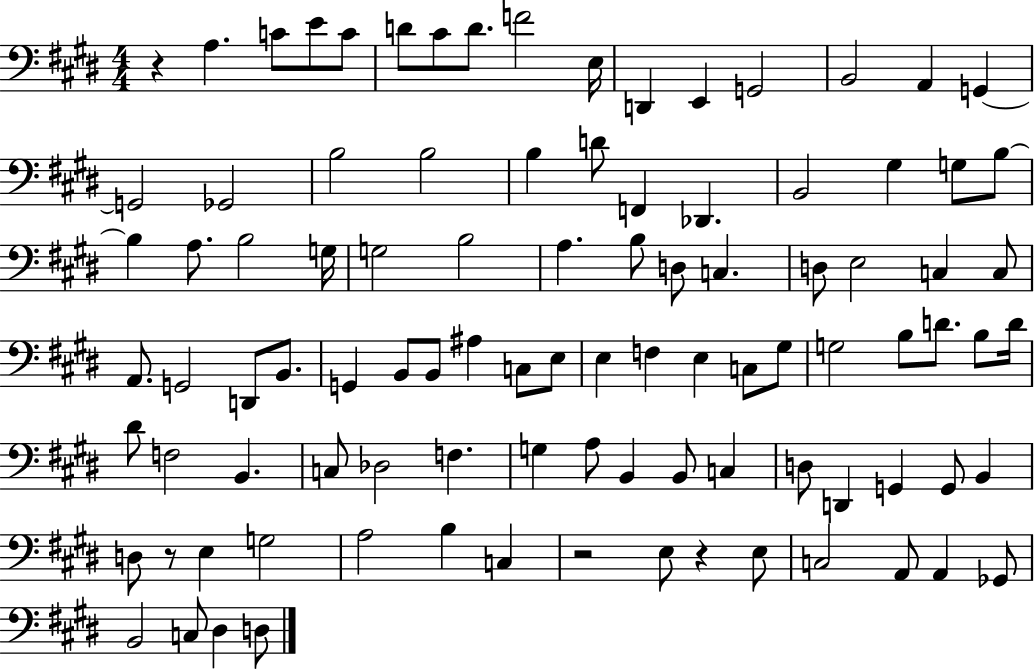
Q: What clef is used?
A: bass